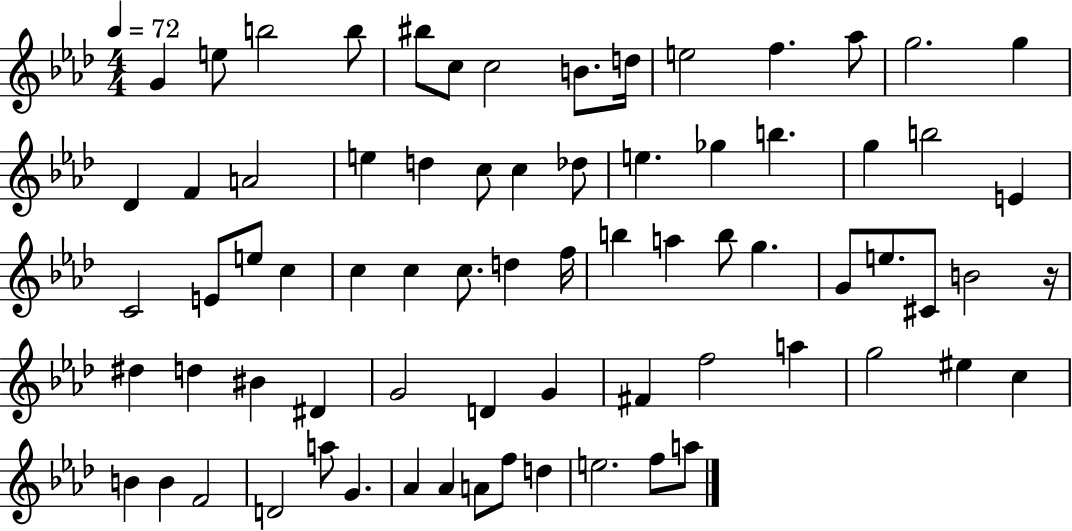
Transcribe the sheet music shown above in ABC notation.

X:1
T:
M:4/4
L:1/8
Q:1/4=72
K:Ab
G2 =e =b4 =b | ^b c c4 =B3/2 =d/2 | =e4 f3 a | g6 g2 |
D2 F2 =A4 | =e2 =d2 c c2 _d | =e3 _g2 =b3 | g2 =b4 =E2 |
C4 =E =e c2 | c2 c2 c3/2 =d2 f/2 | =b2 =a2 =b g3 | G =e3/2 ^C =B4 z/2 |
^d2 =d2 ^B2 ^D2 | G4 =D2 G2 | ^F2 =f4 =a2 | g4 ^e2 c2 |
=B2 =B2 F4 | =D4 =a G3 | A2 A2 =A f =d2 | =e6 f =a |]